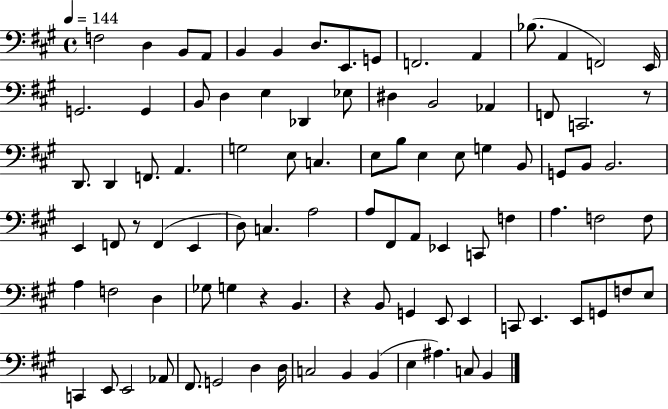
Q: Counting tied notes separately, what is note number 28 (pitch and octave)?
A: D2